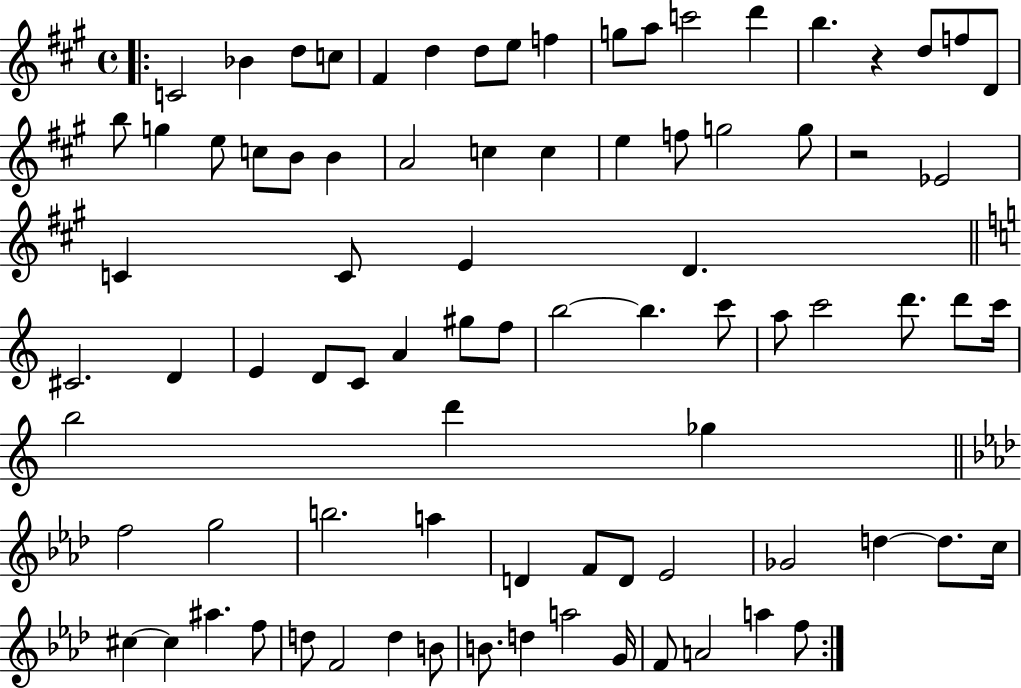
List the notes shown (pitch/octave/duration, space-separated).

C4/h Bb4/q D5/e C5/e F#4/q D5/q D5/e E5/e F5/q G5/e A5/e C6/h D6/q B5/q. R/q D5/e F5/e D4/e B5/e G5/q E5/e C5/e B4/e B4/q A4/h C5/q C5/q E5/q F5/e G5/h G5/e R/h Eb4/h C4/q C4/e E4/q D4/q. C#4/h. D4/q E4/q D4/e C4/e A4/q G#5/e F5/e B5/h B5/q. C6/e A5/e C6/h D6/e. D6/e C6/s B5/h D6/q Gb5/q F5/h G5/h B5/h. A5/q D4/q F4/e D4/e Eb4/h Gb4/h D5/q D5/e. C5/s C#5/q C#5/q A#5/q. F5/e D5/e F4/h D5/q B4/e B4/e. D5/q A5/h G4/s F4/e A4/h A5/q F5/e